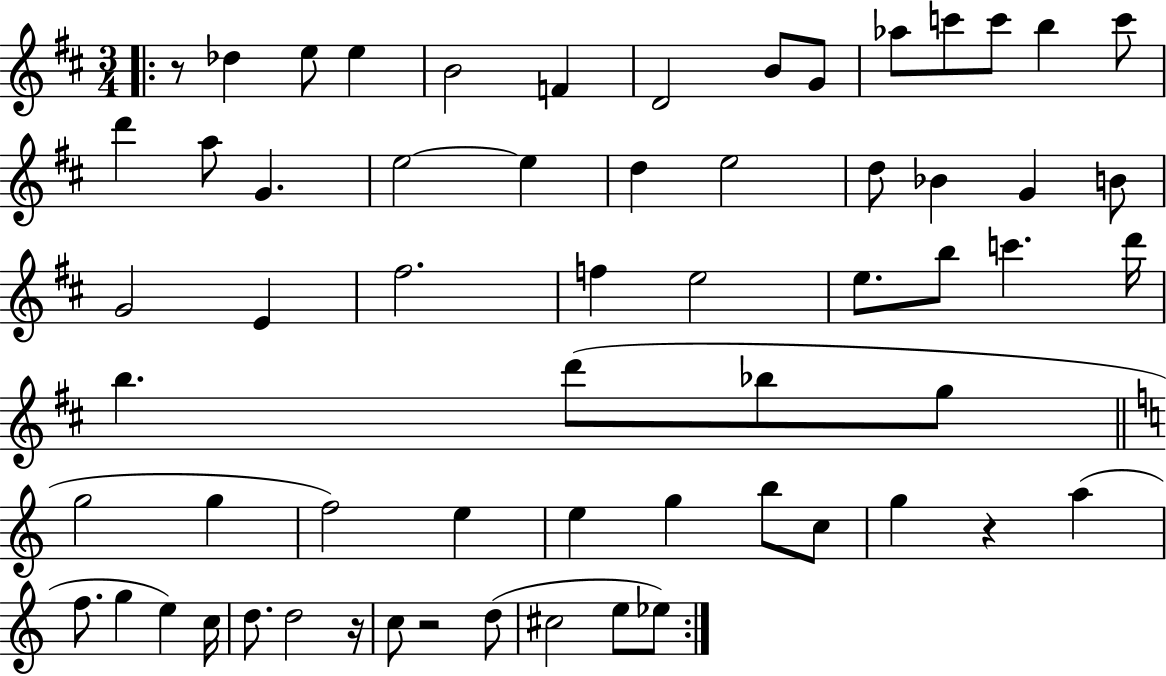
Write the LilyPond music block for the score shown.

{
  \clef treble
  \numericTimeSignature
  \time 3/4
  \key d \major
  \repeat volta 2 { \bar ".|:" r8 des''4 e''8 e''4 | b'2 f'4 | d'2 b'8 g'8 | aes''8 c'''8 c'''8 b''4 c'''8 | \break d'''4 a''8 g'4. | e''2~ e''4 | d''4 e''2 | d''8 bes'4 g'4 b'8 | \break g'2 e'4 | fis''2. | f''4 e''2 | e''8. b''8 c'''4. d'''16 | \break b''4. d'''8( bes''8 g''8 | \bar "||" \break \key c \major g''2 g''4 | f''2) e''4 | e''4 g''4 b''8 c''8 | g''4 r4 a''4( | \break f''8. g''4 e''4) c''16 | d''8. d''2 r16 | c''8 r2 d''8( | cis''2 e''8 ees''8) | \break }
}